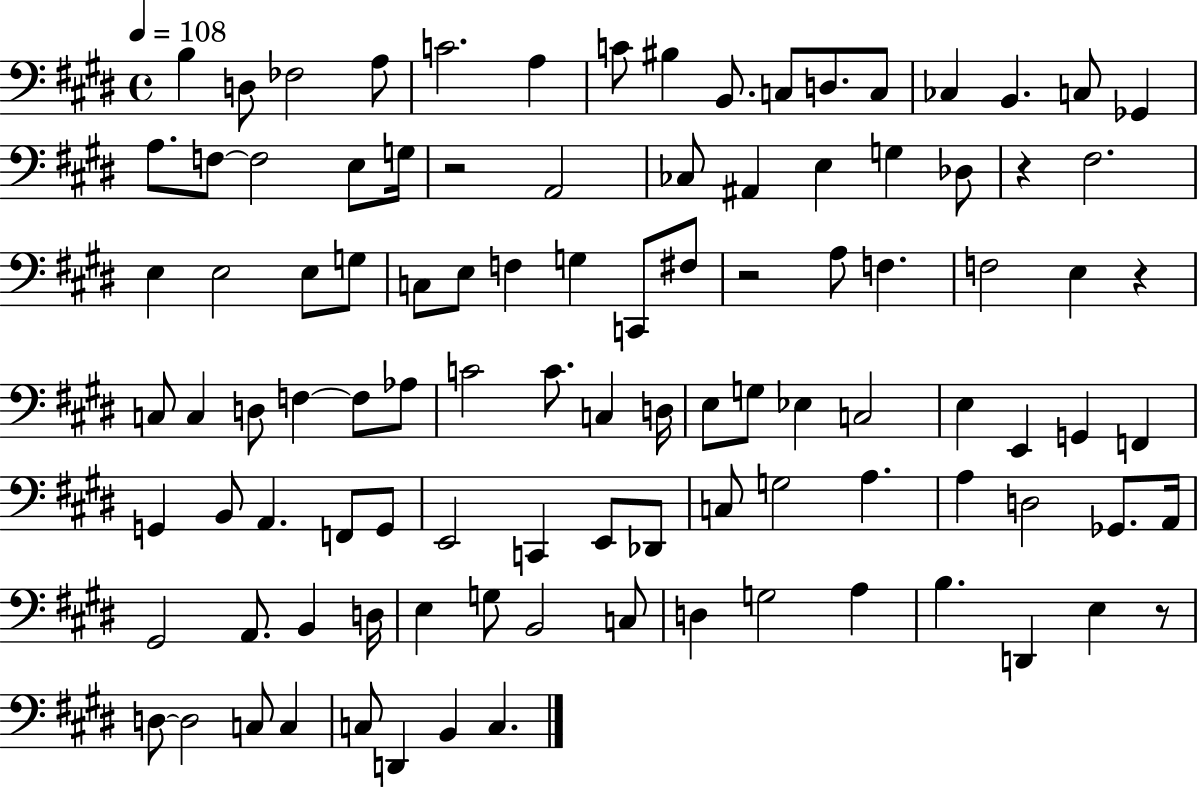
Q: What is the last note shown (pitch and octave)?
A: C3